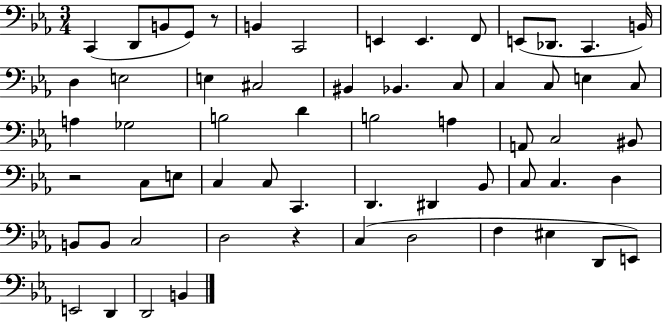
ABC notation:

X:1
T:
M:3/4
L:1/8
K:Eb clef=bass
(C,,2 D,, =B,, G,,) z | =B,,2 C,,4 | =E,,2 =E,,3 F,, | (=E,, _D,,3/2 C,,3 =B,,/2) |
D,2 =E,4 | =E,2 ^C,4 | ^B,,2 _B,,3 C, | C,2 C, =E,2 C, |
=A,2 _G,4 | =B,4 D2 | =B,4 =A,2 | =A,, C,4 ^B,, |
z4 C, =E, | C,2 C, C,,3 | D,,3 ^D,,2 B,, | C, C,3 D,2 |
=B,, =B,, C,4 | D,4 z2 | (C,2 D,4 | F,2 ^E,2 D,, =E,,) |
=E,,4 D,,2 | D,,4 =B,,2 |]